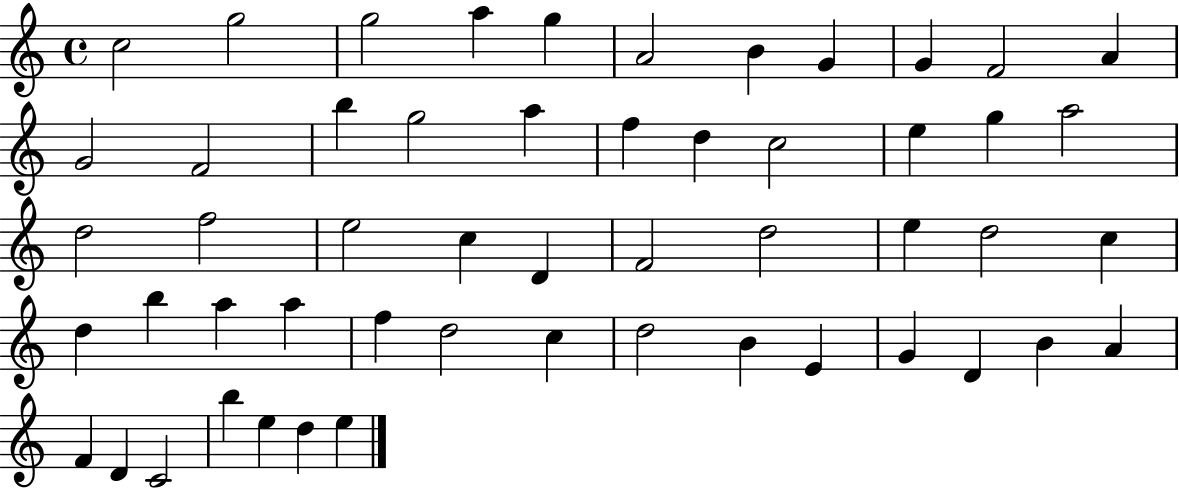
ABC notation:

X:1
T:
M:C
L:1/8
K:C
c4 g4 | g4 a2 g2 | A4 B2 G2 | G2 F4 A2 |
G4 F4 | b2 g4 a2 | f2 d2 c4 | e2 g2 a4 |
d4 f4 | e4 c2 D2 | F4 d4 | e2 d4 c2 |
d2 b2 a2 a2 | f2 d4 c2 | d4 B2 E2 | G2 D2 B2 A2 |
F2 D2 C4 | b2 e2 d2 e2 |]